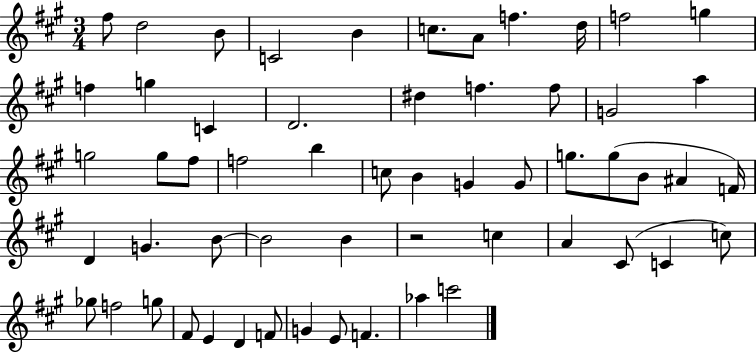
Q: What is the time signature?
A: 3/4